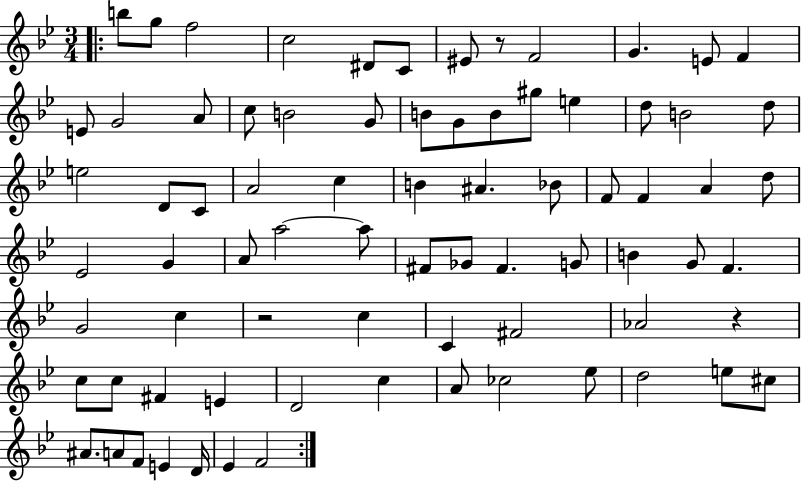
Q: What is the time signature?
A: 3/4